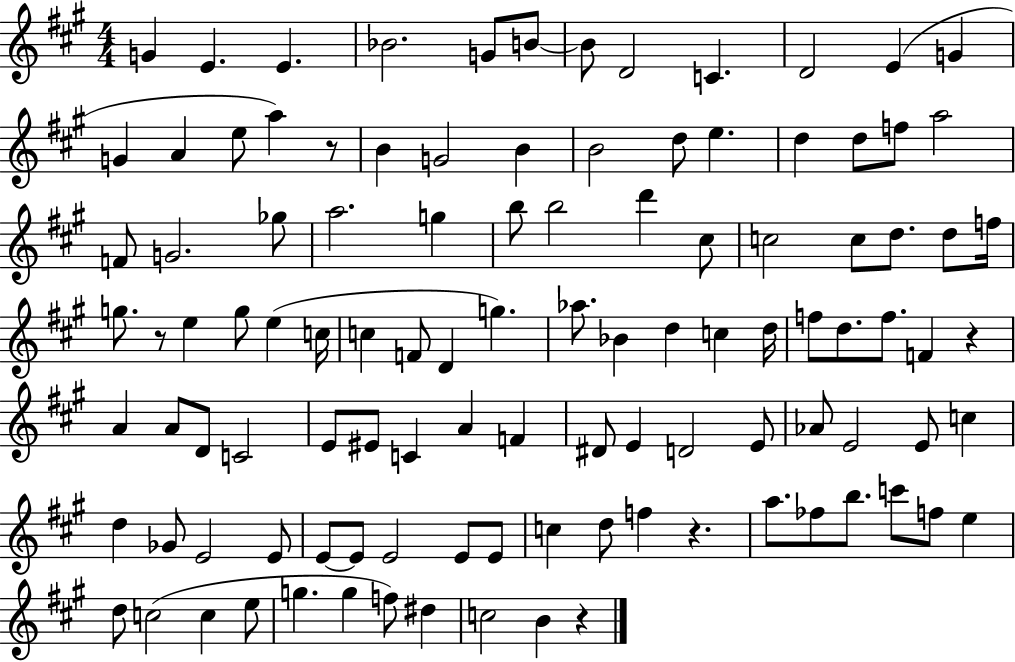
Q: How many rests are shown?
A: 5